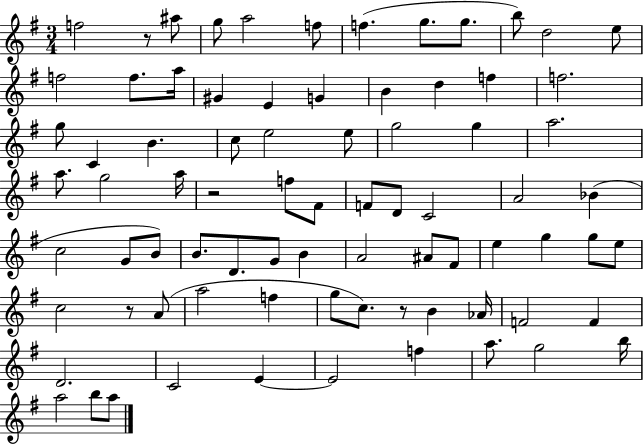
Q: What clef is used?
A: treble